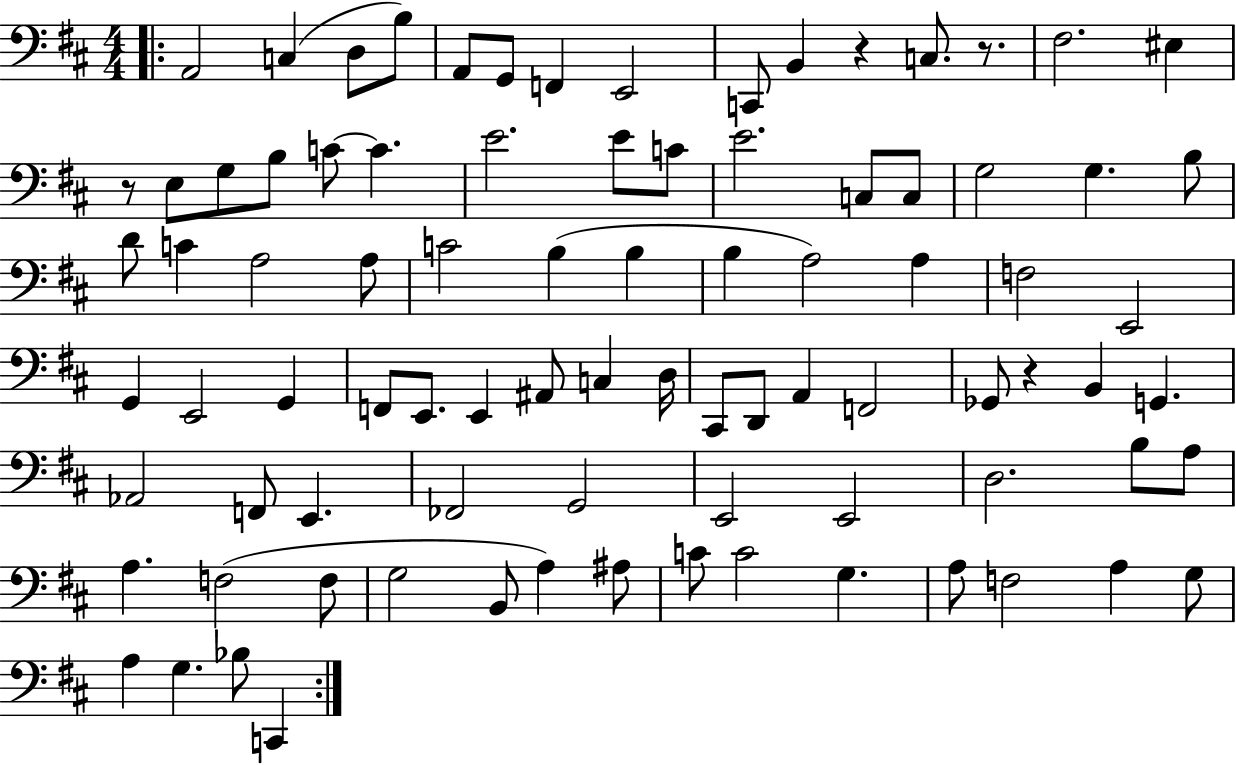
A2/h C3/q D3/e B3/e A2/e G2/e F2/q E2/h C2/e B2/q R/q C3/e. R/e. F#3/h. E#3/q R/e E3/e G3/e B3/e C4/e C4/q. E4/h. E4/e C4/e E4/h. C3/e C3/e G3/h G3/q. B3/e D4/e C4/q A3/h A3/e C4/h B3/q B3/q B3/q A3/h A3/q F3/h E2/h G2/q E2/h G2/q F2/e E2/e. E2/q A#2/e C3/q D3/s C#2/e D2/e A2/q F2/h Gb2/e R/q B2/q G2/q. Ab2/h F2/e E2/q. Fb2/h G2/h E2/h E2/h D3/h. B3/e A3/e A3/q. F3/h F3/e G3/h B2/e A3/q A#3/e C4/e C4/h G3/q. A3/e F3/h A3/q G3/e A3/q G3/q. Bb3/e C2/q